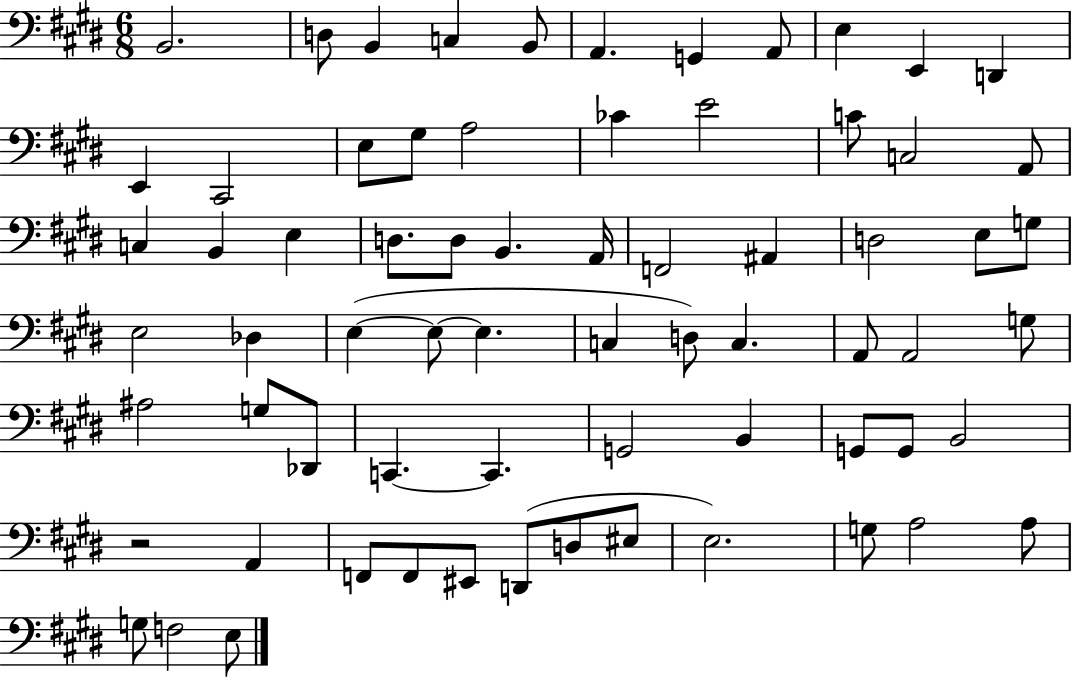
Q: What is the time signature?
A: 6/8